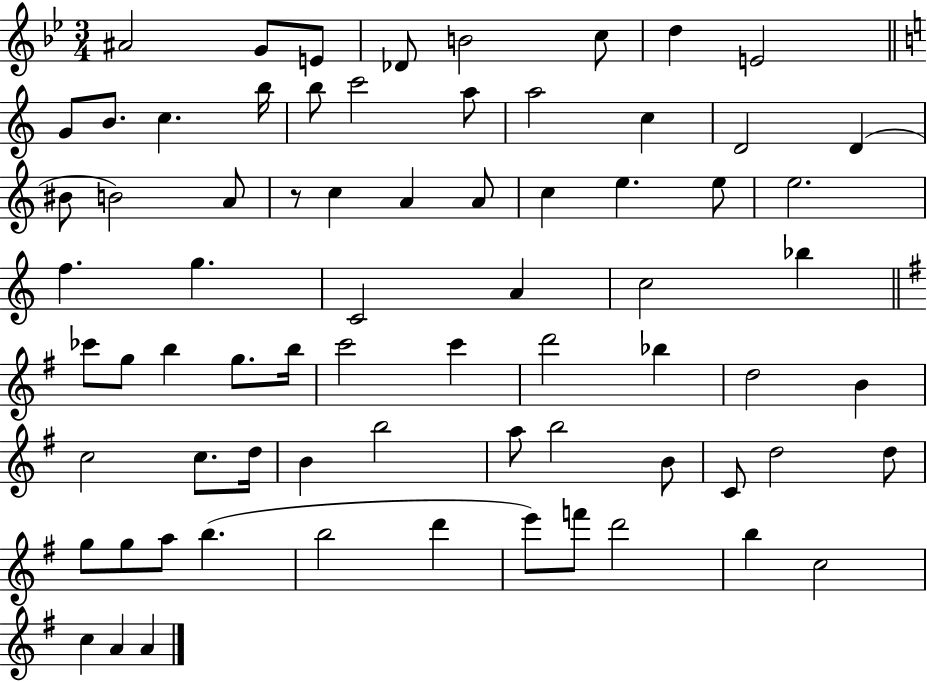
X:1
T:
M:3/4
L:1/8
K:Bb
^A4 G =E | _D =B4 c | d2 =E4 ||
K:C
G B3/2 c3 b/2 | b c'4 a | a4 c2 | D4 (D2 |
^B =B4) A | z c2 A2 A | c2 e3 e | e6 |
f3 g3 | C4 A2 | c4 _b2 ||
K:G
_c' g b2 g3/2 b/2 | c'4 c'2 | d'4 _b2 | d4 B2 |
c4 c3/2 d/2 | B2 b4 | a b4 B | C d4 d |
g g a (b3 | b4 d'2 | e') =f' d'4 | b2 c4 |
c2 A2 A2 |]